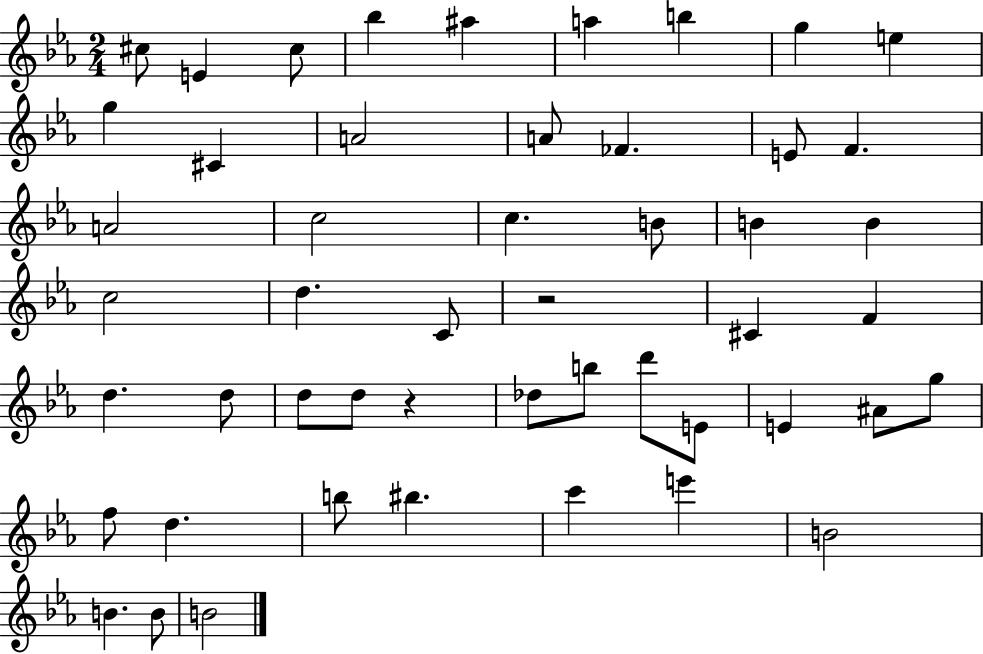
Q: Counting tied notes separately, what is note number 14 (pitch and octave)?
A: Fb4